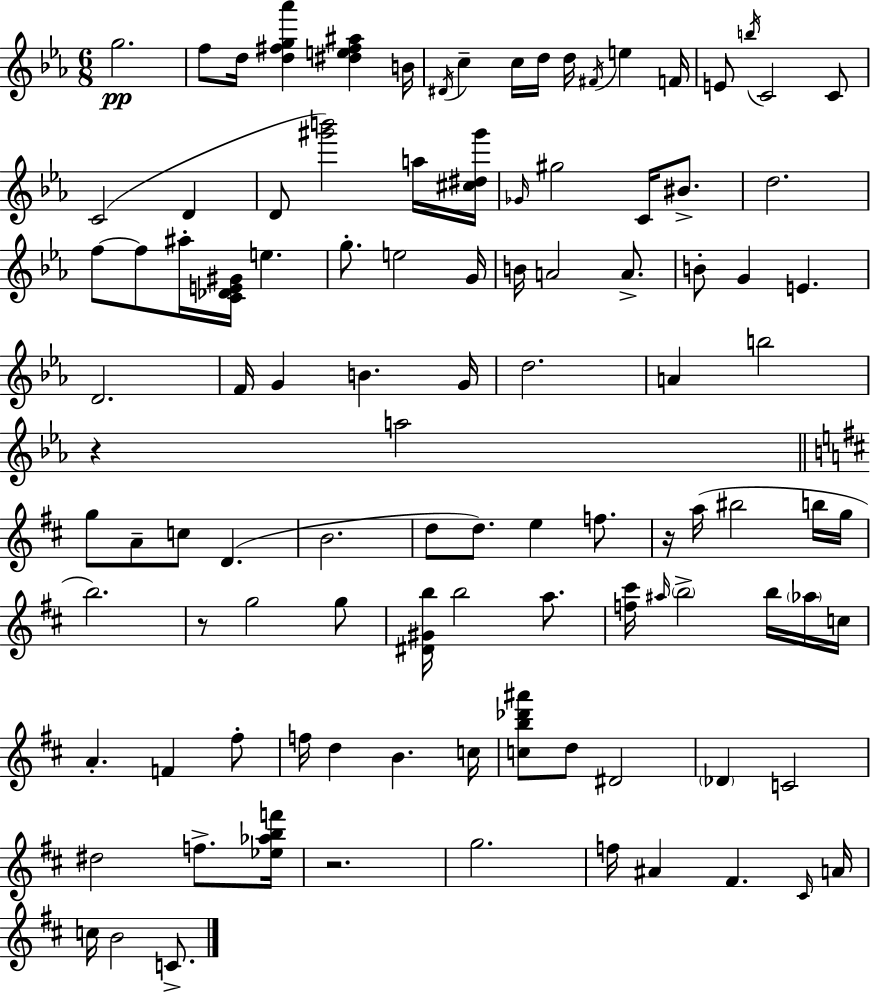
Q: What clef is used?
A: treble